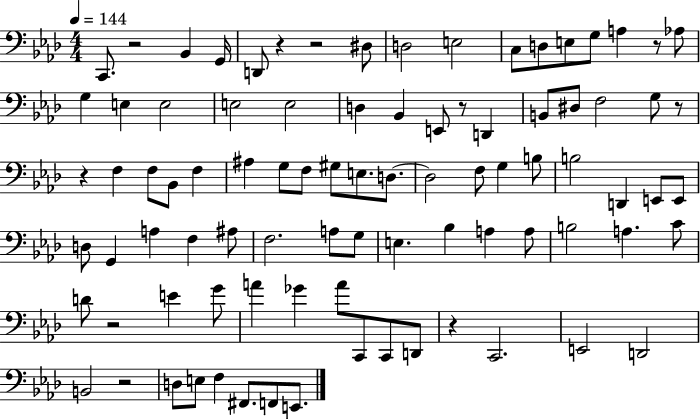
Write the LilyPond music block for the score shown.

{
  \clef bass
  \numericTimeSignature
  \time 4/4
  \key aes \major
  \tempo 4 = 144
  c,8. r2 bes,4 g,16 | d,8 r4 r2 dis8 | d2 e2 | c8 d8 e8 g8 a4 r8 aes8 | \break g4 e4 e2 | e2 e2 | d4 bes,4 e,8 r8 d,4 | b,8 dis8 f2 g8 r8 | \break r4 f4 f8 bes,8 f4 | ais4 g8 f8 gis8 e8. d8.~ | d2 f8 g4 b8 | b2 d,4 e,8 e,8 | \break d8 g,4 a4 f4 ais8 | f2. a8 g8 | e4. bes4 a4 a8 | b2 a4. c'8 | \break d'8 r2 e'4 g'8 | a'4 ges'4 a'8 c,8 c,8 d,8 | r4 c,2. | e,2 d,2 | \break b,2 r2 | d8 e8 f4 fis,8. f,8 e,8. | \bar "|."
}